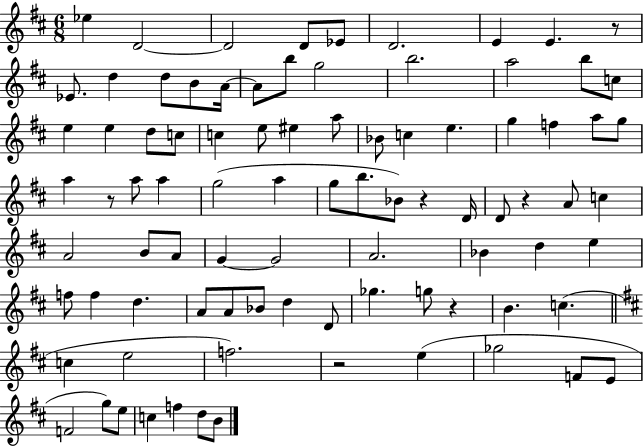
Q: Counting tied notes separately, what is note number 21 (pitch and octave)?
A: E5